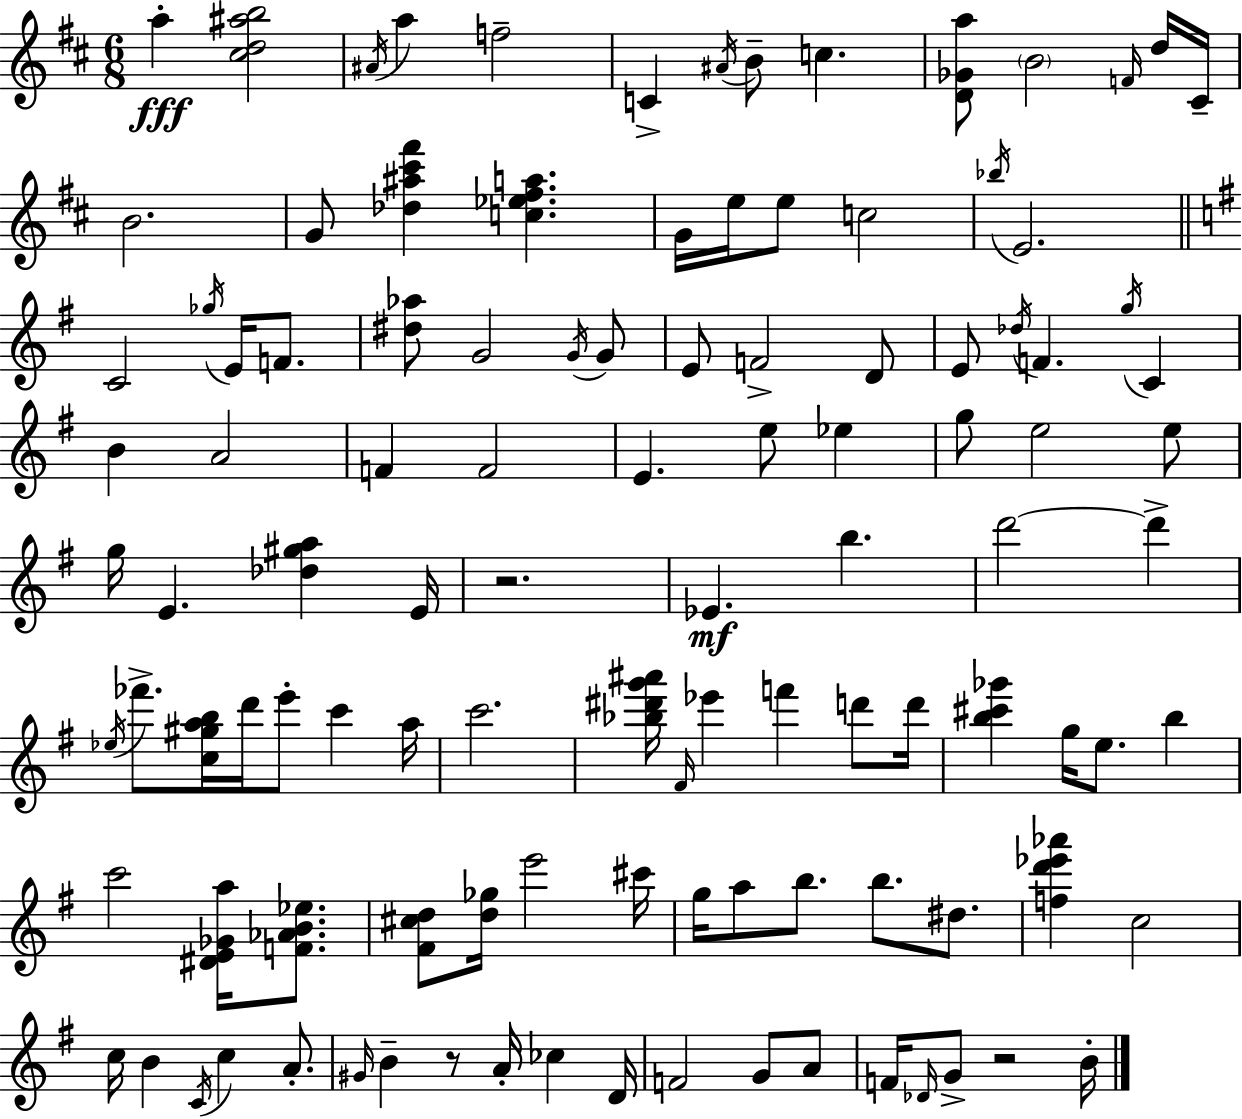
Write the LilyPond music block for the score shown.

{
  \clef treble
  \numericTimeSignature
  \time 6/8
  \key d \major
  a''4-.\fff <cis'' d'' ais'' b''>2 | \acciaccatura { ais'16 } a''4 f''2-- | c'4-> \acciaccatura { ais'16 } b'8-- c''4. | <d' ges' a''>8 \parenthesize b'2 \grace { f'16 } d''16 cis'16-- | \break b'2. | g'8 <des'' ais'' cis''' fis'''>4 <c'' ees'' fis'' a''>4. | g'16 e''16 e''8 c''2 | \acciaccatura { bes''16 } e'2. | \break \bar "||" \break \key g \major c'2 \acciaccatura { ges''16 } e'16 f'8. | <dis'' aes''>8 g'2 \acciaccatura { g'16 } g'8 | e'8 f'2-> d'8 | e'8 \acciaccatura { des''16 } f'4. \acciaccatura { g''16 } c'4 | \break b'4 a'2 | f'4 f'2 | e'4. e''8 ees''4 | g''8 e''2 e''8 | \break g''16 e'4. <des'' gis'' a''>4 e'16 | r2. | ees'4.\mf b''4. | d'''2~ d'''4-> | \break \acciaccatura { ees''16 } fes'''8.-> <c'' gis'' a'' b''>16 d'''16 e'''8-. c'''4 a''16 | c'''2. | <bes'' dis''' g''' ais'''>16 \grace { fis'16 } ees'''4 f'''4 d'''8 d'''16 | <b'' cis''' ges'''>4 g''16 e''8. b''4 | \break c'''2 <dis' e' ges' a''>16 <f' aes' b' ees''>8. | <fis' cis'' d''>8 <d'' ges''>16 e'''2 cis'''16 | g''16 a''8 b''8. b''8. dis''8. | <f'' d''' ees''' aes'''>4 c''2 | \break c''16 b'4 \acciaccatura { c'16 } c''4 a'8.-. | \grace { gis'16 } b'4-- r8 a'16-. ces''4 d'16 | f'2 g'8 a'8 | f'16 \grace { des'16 } g'8-> r2 b'16-. | \break \bar "|."
}